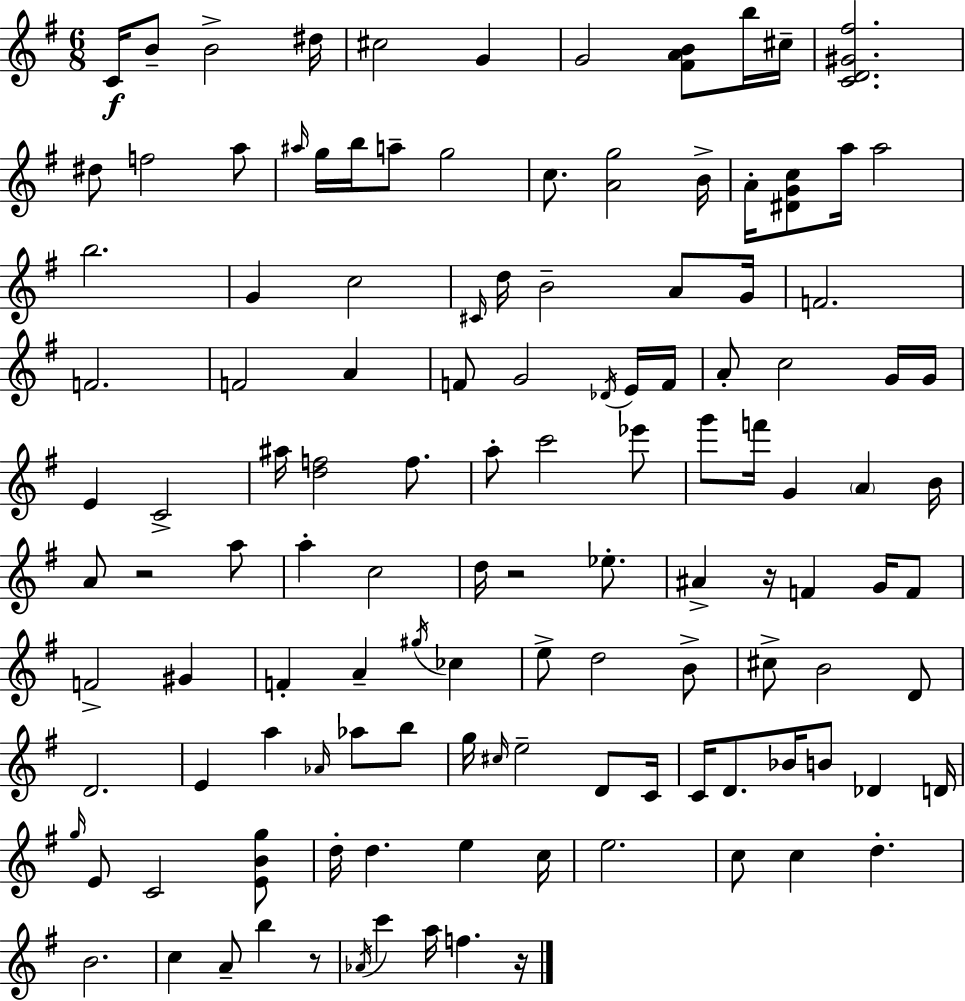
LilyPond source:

{
  \clef treble
  \numericTimeSignature
  \time 6/8
  \key e \minor
  c'16\f b'8-- b'2-> dis''16 | cis''2 g'4 | g'2 <fis' a' b'>8 b''16 cis''16-- | <c' d' gis' fis''>2. | \break dis''8 f''2 a''8 | \grace { ais''16 } g''16 b''16 a''8-- g''2 | c''8. <a' g''>2 b'16-> | a'16-. <dis' g' c''>8 a''16 a''2 | \break b''2. | g'4 c''2 | \grace { cis'16 } d''16 b'2-- a'8 g'16 | f'2. | \break f'2. | f'2 a'4 | f'8 g'2 \acciaccatura { des'16 } e'16 f'16 | a'8-. c''2 g'16 g'16 | \break e'4 c'2-> | ais''16 <d'' f''>2 f''8. | a''8-. c'''2 ees'''8 | g'''8 f'''16 g'4 \parenthesize a'4 b'16 | \break a'8 r2 a''8 | a''4-. c''2 | d''16 r2 ees''8.-. | ais'4-> r16 f'4 g'16 f'8 | \break f'2-> gis'4 | f'4-. a'4-- \acciaccatura { gis''16 } ces''4 | e''8-> d''2 b'8-> | cis''8-> b'2 d'8 | \break d'2. | e'4 a''4 \grace { aes'16 } aes''8 b''8 | g''16 \grace { cis''16 } e''2-- d'8 c'16 | c'16 d'8. bes'16 b'8 des'4 d'16 | \break \grace { g''16 } e'8 c'2 <e' b' g''>8 | d''16-. d''4. e''4 c''16 | e''2. | c''8 c''4 d''4.-. | \break b'2. | c''4 a'8-- b''4 r8 | \acciaccatura { aes'16 } c'''4 a''16 f''4. r16 | \bar "|."
}